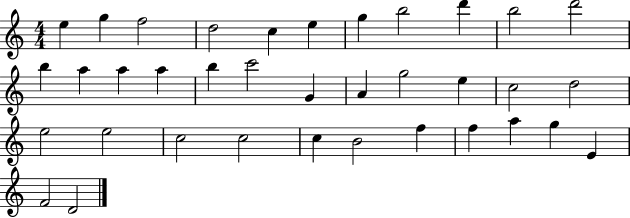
E5/q G5/q F5/h D5/h C5/q E5/q G5/q B5/h D6/q B5/h D6/h B5/q A5/q A5/q A5/q B5/q C6/h G4/q A4/q G5/h E5/q C5/h D5/h E5/h E5/h C5/h C5/h C5/q B4/h F5/q F5/q A5/q G5/q E4/q F4/h D4/h